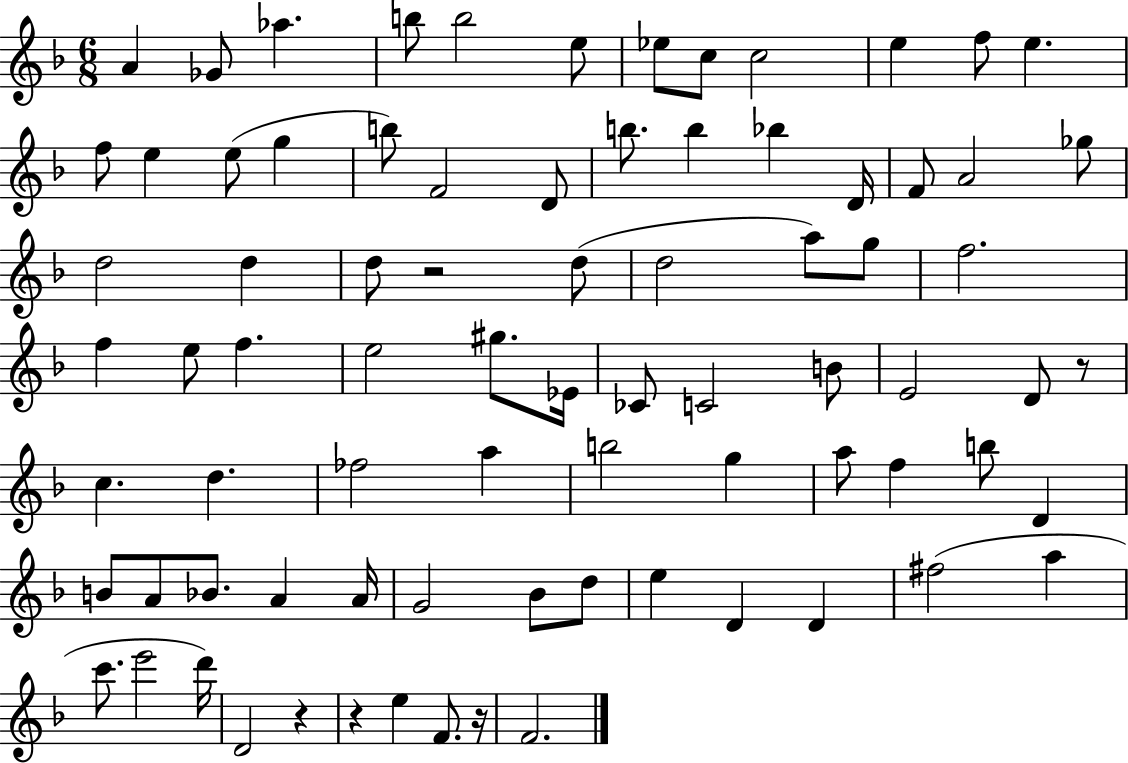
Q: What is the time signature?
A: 6/8